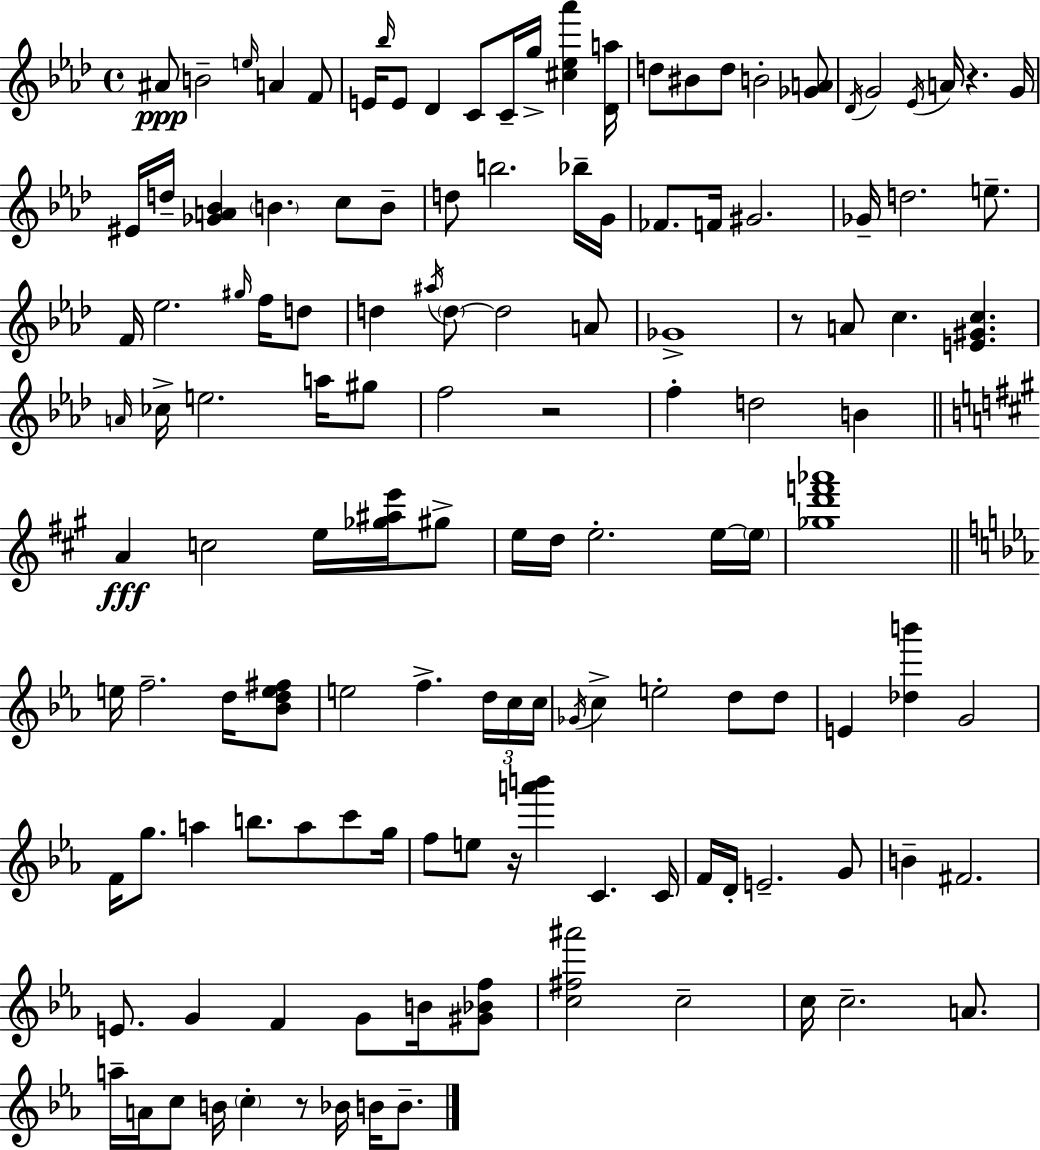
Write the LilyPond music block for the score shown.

{
  \clef treble
  \time 4/4
  \defaultTimeSignature
  \key aes \major
  ais'8\ppp b'2-- \grace { e''16 } a'4 f'8 | e'16 \grace { bes''16 } e'8 des'4 c'8 c'16-- g''16-> <cis'' ees'' aes'''>4 <des' a''>16 | d''8 bis'8 d''8 b'2-. <ges' a'>8 | \acciaccatura { des'16 } g'2 \acciaccatura { ees'16 } a'16 r4. g'16 | \break eis'16 d''16-- <ges' a' bes'>4 \parenthesize b'4. c''8 b'8-- | d''8 b''2. bes''16-- g'16 | fes'8. f'16 gis'2. | ges'16-- d''2. e''8.-- | \break f'16 ees''2. \grace { gis''16 } f''16 d''8 | d''4 \acciaccatura { ais''16 } \parenthesize d''8~ d''2 a'8 | ges'1-> | r8 a'8 c''4. <e' gis' c''>4. | \break \grace { a'16 } ces''16-> e''2. a''16 gis''8 | f''2 r2 | f''4-. d''2 b'4 | \bar "||" \break \key a \major a'4\fff c''2 e''16 <ges'' ais'' e'''>16 gis''8-> | e''16 d''16 e''2.-. e''16~ \parenthesize e''16 | <ges'' d''' f''' aes'''>1 | \bar "||" \break \key c \minor e''16 f''2.-- d''16 <bes' d'' e'' fis''>8 | e''2 f''4.-> \tuplet 3/2 { d''16 c''16 c''16 } | \acciaccatura { ges'16 } c''4-> e''2-. d''8 d''8 | e'4 <des'' b'''>4 g'2 | \break f'16 g''8. a''4 b''8. a''8 c'''8 g''16 | f''8 e''8 r16 <a''' b'''>4 c'4. c'16 | f'16 d'16-. e'2.-- g'8 | b'4-- fis'2. | \break e'8. g'4 f'4 g'8 b'16 <gis' bes' f''>8 | <c'' fis'' ais'''>2 c''2-- | c''16 c''2.-- a'8. | a''16-- a'16 c''8 b'16 \parenthesize c''4-. r8 bes'16 b'16 b'8.-- | \break \bar "|."
}